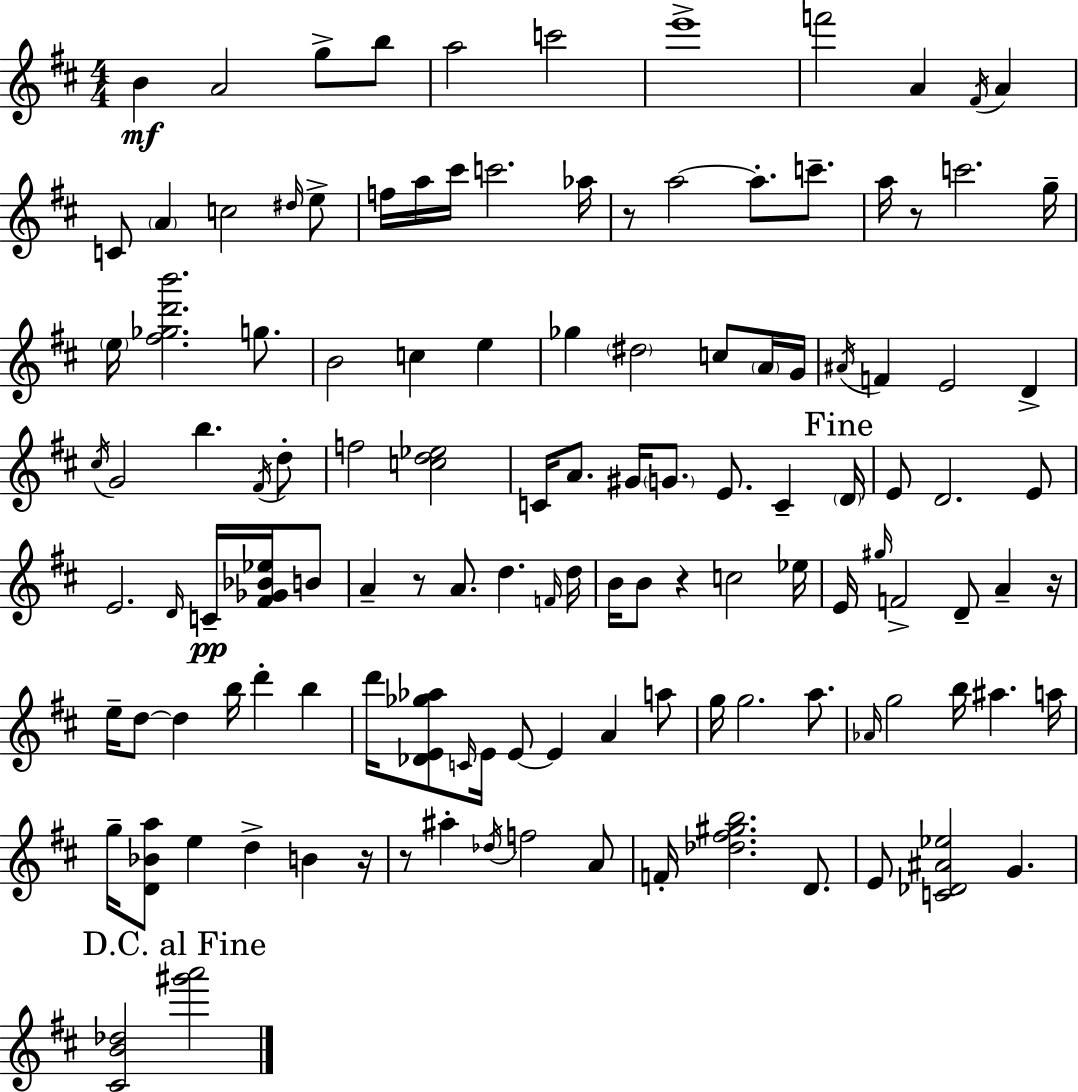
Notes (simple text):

B4/q A4/h G5/e B5/e A5/h C6/h E6/w F6/h A4/q {F#4/s} A4/q C4/e A4/q C5/h {D#5/s} E5/e F5/s A5/s C#6/s C6/h. Ab5/s R/e A5/h A5/e. C6/e. A5/s R/e C6/h. G5/s E5/s [F#5,Gb5,D6,B6]/h. G5/e. B4/h C5/q E5/q Gb5/q D#5/h C5/e A4/s G4/s {A#4/s} F4/q E4/h D4/q {C#5/s} G4/h B5/q. {F#4/s} D5/e F5/h [C5,D5,Eb5]/h C4/s A4/e. G#4/s G4/e. E4/e. C4/q D4/s E4/e D4/h. E4/e E4/h. {D4/s} C4/s [F#4,Gb4,Bb4,Eb5]/s B4/e A4/q R/e A4/e. D5/q. {F4/s} D5/s B4/s B4/e R/q C5/h Eb5/s E4/s {G#5/s} F4/h D4/e A4/q R/s E5/s D5/e D5/q B5/s D6/q B5/q D6/s [Db4,E4,Gb5,Ab5]/e {C4/s} E4/s E4/e E4/q A4/q A5/e G5/s G5/h. A5/e. {Ab4/s} G5/h B5/s A#5/q. A5/s G5/s [D4,Bb4,A5]/e E5/q D5/q B4/q R/s R/e A#5/q {Db5/s} F5/h A4/e F4/s [Db5,F#5,G#5,B5]/h. D4/e. E4/e [C4,Db4,A#4,Eb5]/h G4/q. [C#4,B4,Db5]/h [G#6,A6]/h